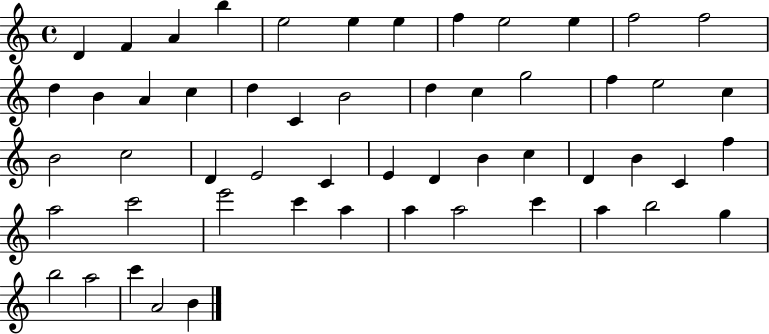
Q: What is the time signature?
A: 4/4